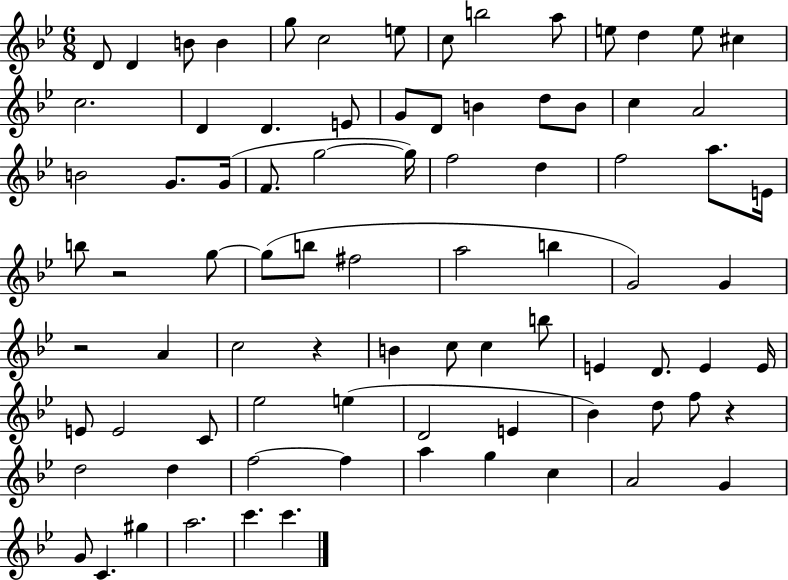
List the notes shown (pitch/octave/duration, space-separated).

D4/e D4/q B4/e B4/q G5/e C5/h E5/e C5/e B5/h A5/e E5/e D5/q E5/e C#5/q C5/h. D4/q D4/q. E4/e G4/e D4/e B4/q D5/e B4/e C5/q A4/h B4/h G4/e. G4/s F4/e. G5/h G5/s F5/h D5/q F5/h A5/e. E4/s B5/e R/h G5/e G5/e B5/e F#5/h A5/h B5/q G4/h G4/q R/h A4/q C5/h R/q B4/q C5/e C5/q B5/e E4/q D4/e. E4/q E4/s E4/e E4/h C4/e Eb5/h E5/q D4/h E4/q Bb4/q D5/e F5/e R/q D5/h D5/q F5/h F5/q A5/q G5/q C5/q A4/h G4/q G4/e C4/q. G#5/q A5/h. C6/q. C6/q.